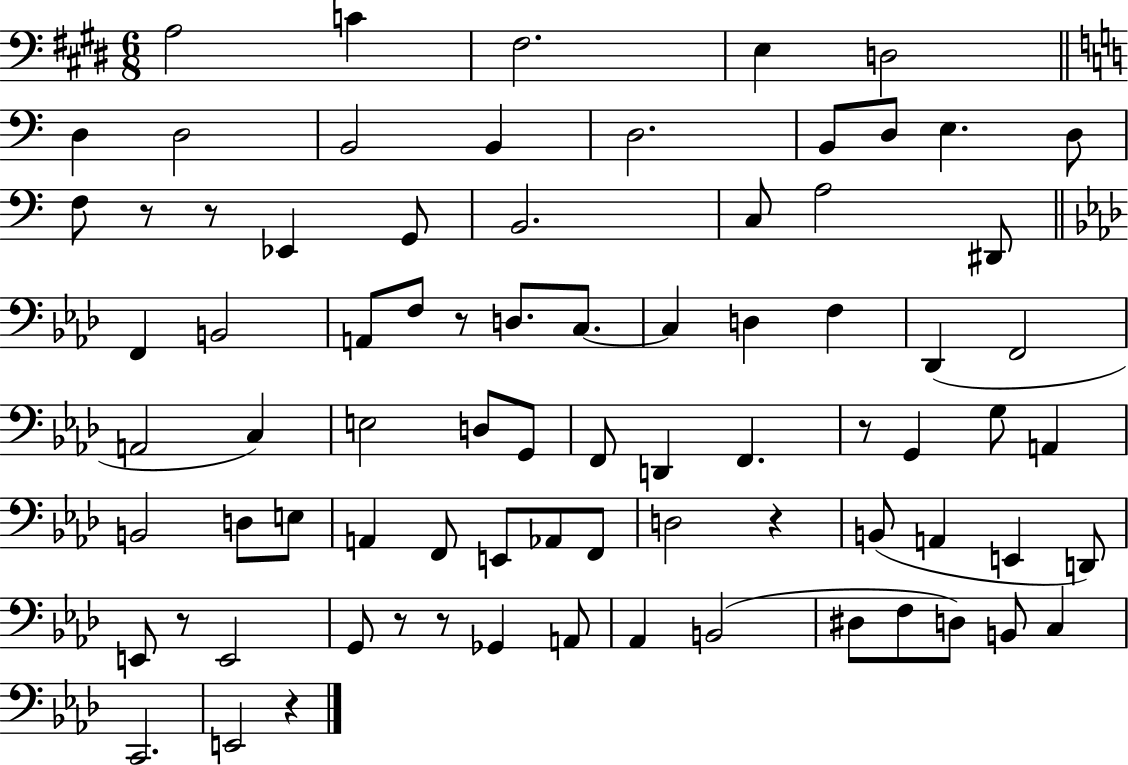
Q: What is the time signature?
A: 6/8